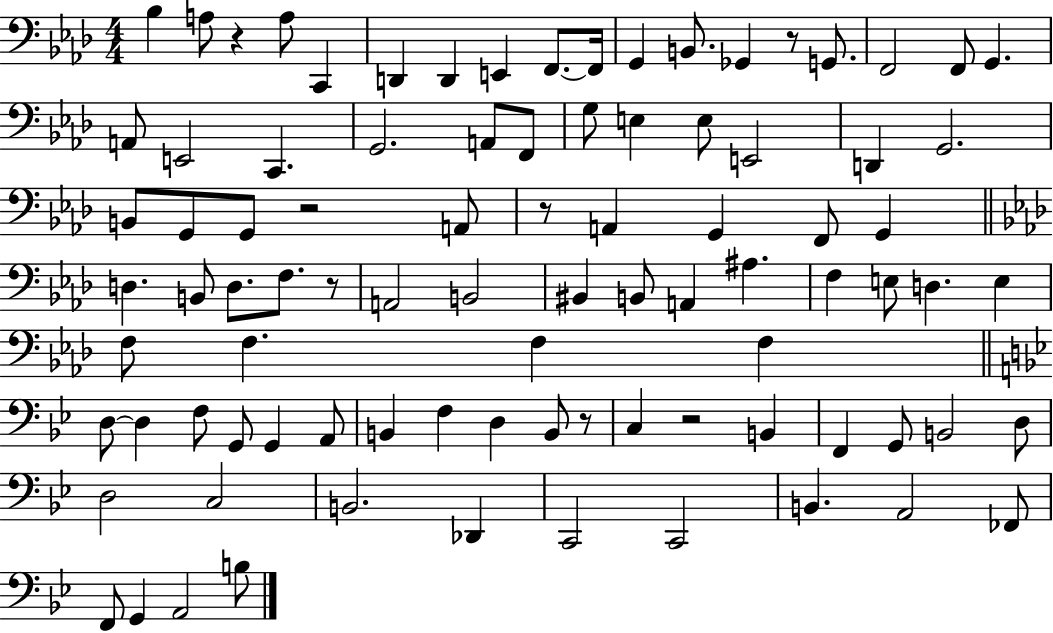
{
  \clef bass
  \numericTimeSignature
  \time 4/4
  \key aes \major
  bes4 a8 r4 a8 c,4 | d,4 d,4 e,4 f,8.~ f,16 | g,4 b,8. ges,4 r8 g,8. | f,2 f,8 g,4. | \break a,8 e,2 c,4. | g,2. a,8 f,8 | g8 e4 e8 e,2 | d,4 g,2. | \break b,8 g,8 g,8 r2 a,8 | r8 a,4 g,4 f,8 g,4 | \bar "||" \break \key f \minor d4. b,8 d8. f8. r8 | a,2 b,2 | bis,4 b,8 a,4 ais4. | f4 e8 d4. e4 | \break f8 f4. f4 f4 | \bar "||" \break \key g \minor d8~ d4 f8 g,8 g,4 a,8 | b,4 f4 d4 b,8 r8 | c4 r2 b,4 | f,4 g,8 b,2 d8 | \break d2 c2 | b,2. des,4 | c,2 c,2 | b,4. a,2 fes,8 | \break f,8 g,4 a,2 b8 | \bar "|."
}